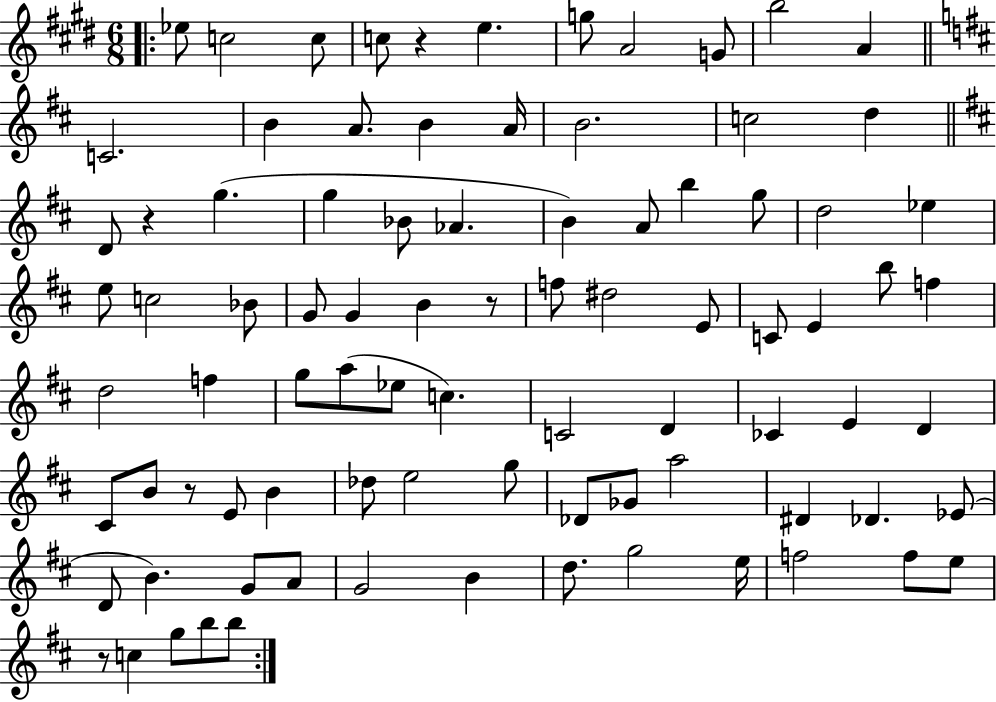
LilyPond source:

{
  \clef treble
  \numericTimeSignature
  \time 6/8
  \key e \major
  \repeat volta 2 { \bar ".|:" ees''8 c''2 c''8 | c''8 r4 e''4. | g''8 a'2 g'8 | b''2 a'4 | \break \bar "||" \break \key b \minor c'2. | b'4 a'8. b'4 a'16 | b'2. | c''2 d''4 | \break \bar "||" \break \key d \major d'8 r4 g''4.( | g''4 bes'8 aes'4. | b'4) a'8 b''4 g''8 | d''2 ees''4 | \break e''8 c''2 bes'8 | g'8 g'4 b'4 r8 | f''8 dis''2 e'8 | c'8 e'4 b''8 f''4 | \break d''2 f''4 | g''8 a''8( ees''8 c''4.) | c'2 d'4 | ces'4 e'4 d'4 | \break cis'8 b'8 r8 e'8 b'4 | des''8 e''2 g''8 | des'8 ges'8 a''2 | dis'4 des'4. ees'8( | \break d'8 b'4.) g'8 a'8 | g'2 b'4 | d''8. g''2 e''16 | f''2 f''8 e''8 | \break r8 c''4 g''8 b''8 b''8 | }
}